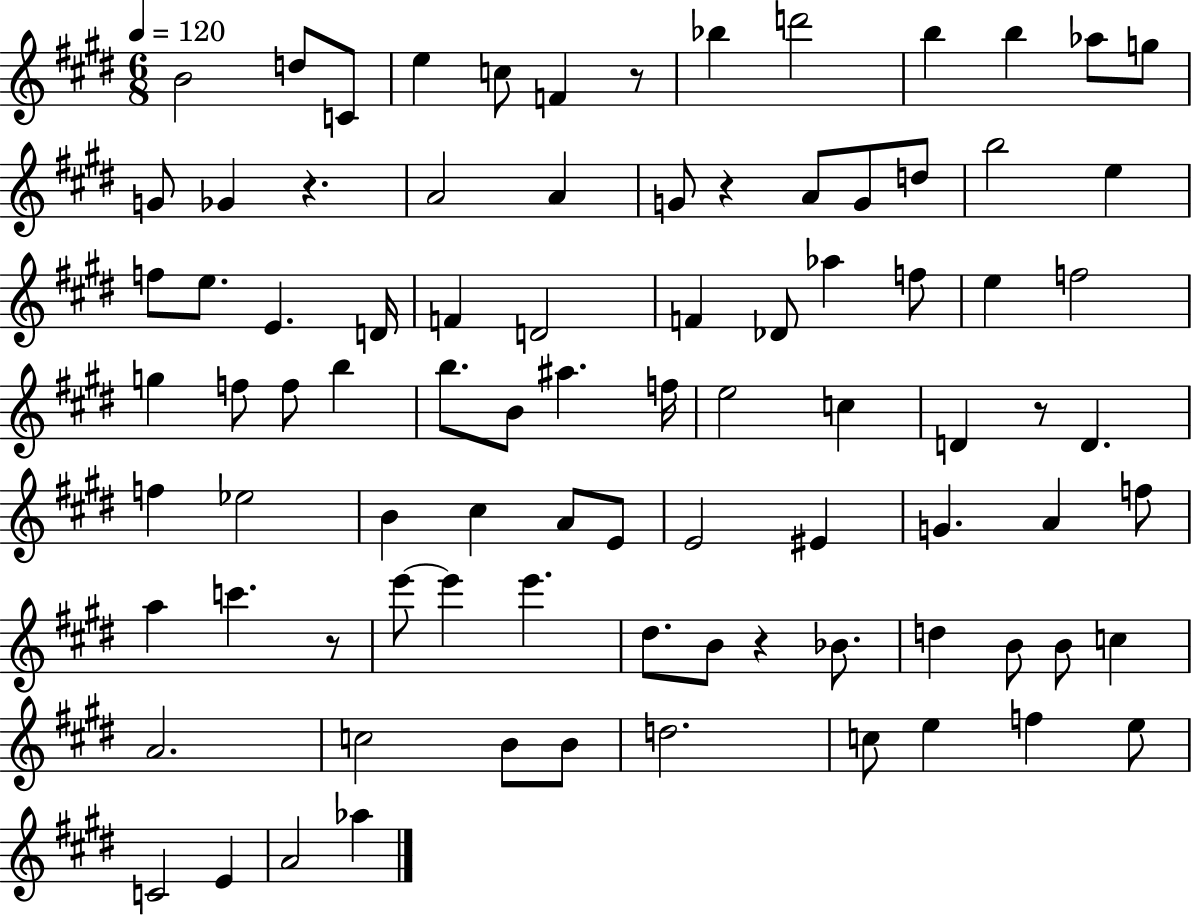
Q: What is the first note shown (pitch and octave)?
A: B4